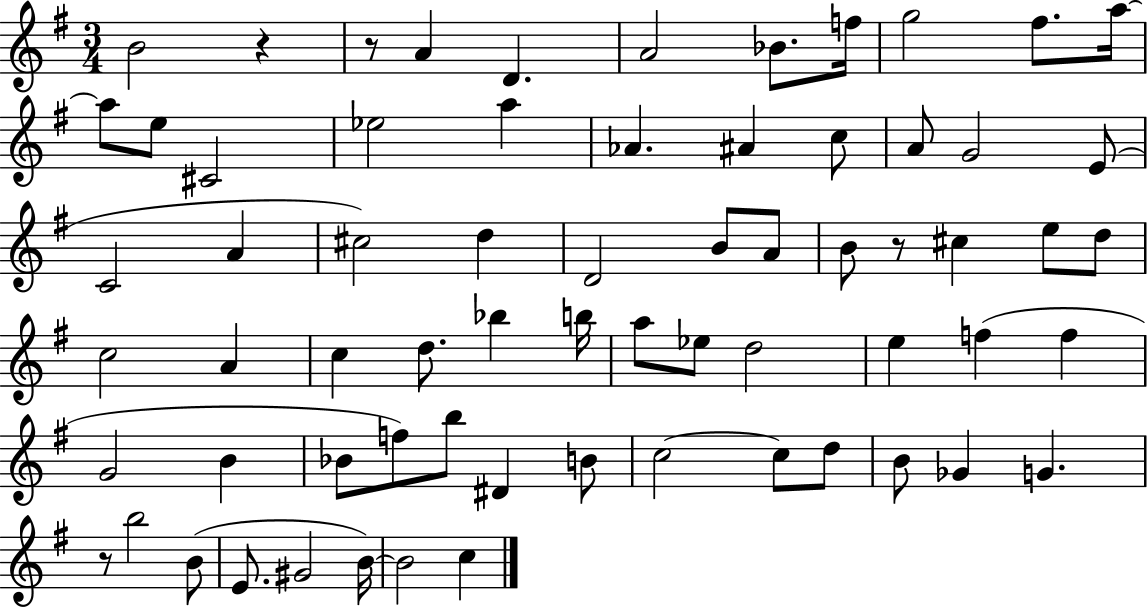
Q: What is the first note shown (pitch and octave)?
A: B4